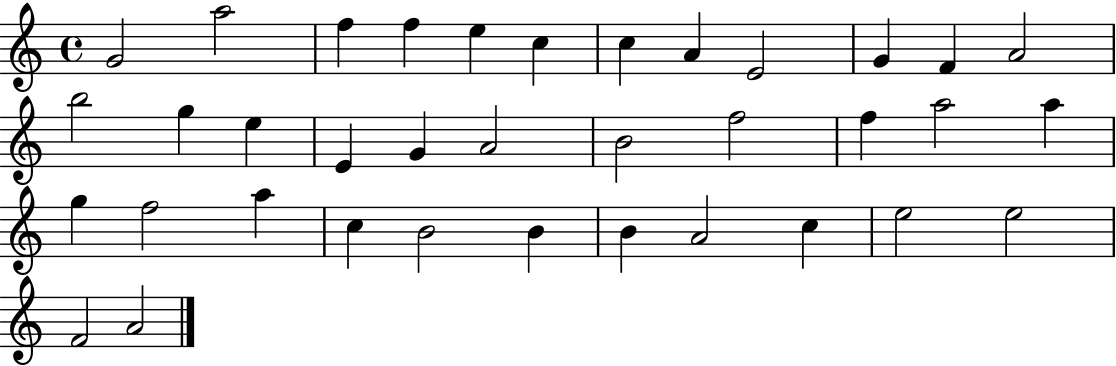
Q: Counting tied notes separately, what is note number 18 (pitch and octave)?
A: A4